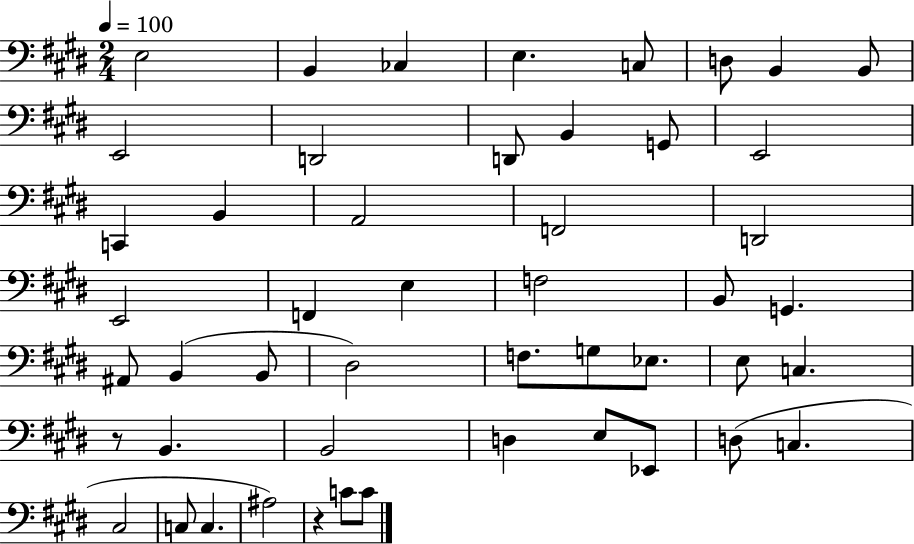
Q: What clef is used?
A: bass